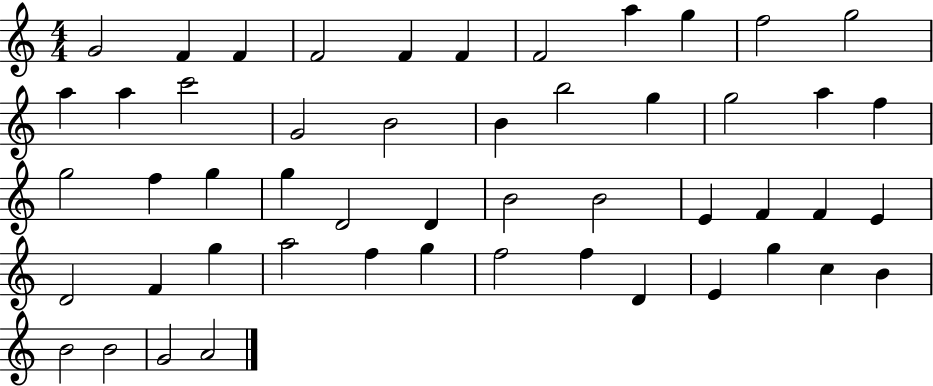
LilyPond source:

{
  \clef treble
  \numericTimeSignature
  \time 4/4
  \key c \major
  g'2 f'4 f'4 | f'2 f'4 f'4 | f'2 a''4 g''4 | f''2 g''2 | \break a''4 a''4 c'''2 | g'2 b'2 | b'4 b''2 g''4 | g''2 a''4 f''4 | \break g''2 f''4 g''4 | g''4 d'2 d'4 | b'2 b'2 | e'4 f'4 f'4 e'4 | \break d'2 f'4 g''4 | a''2 f''4 g''4 | f''2 f''4 d'4 | e'4 g''4 c''4 b'4 | \break b'2 b'2 | g'2 a'2 | \bar "|."
}